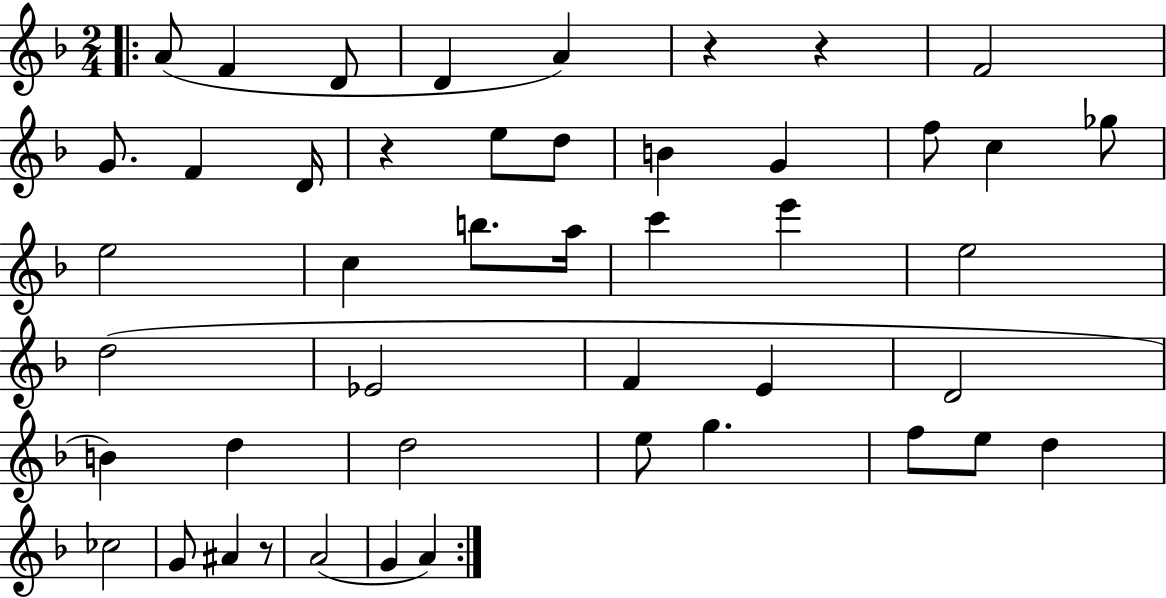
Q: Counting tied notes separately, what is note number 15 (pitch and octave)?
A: C5